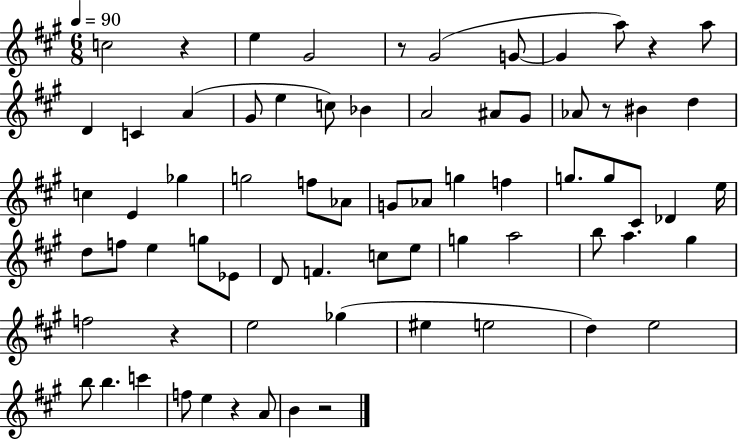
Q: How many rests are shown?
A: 7